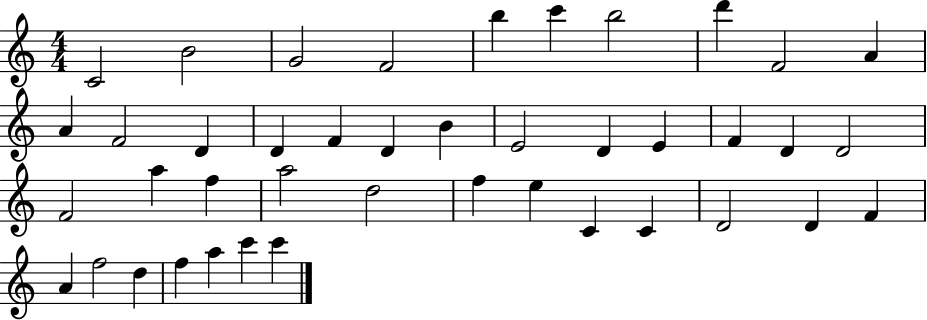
{
  \clef treble
  \numericTimeSignature
  \time 4/4
  \key c \major
  c'2 b'2 | g'2 f'2 | b''4 c'''4 b''2 | d'''4 f'2 a'4 | \break a'4 f'2 d'4 | d'4 f'4 d'4 b'4 | e'2 d'4 e'4 | f'4 d'4 d'2 | \break f'2 a''4 f''4 | a''2 d''2 | f''4 e''4 c'4 c'4 | d'2 d'4 f'4 | \break a'4 f''2 d''4 | f''4 a''4 c'''4 c'''4 | \bar "|."
}